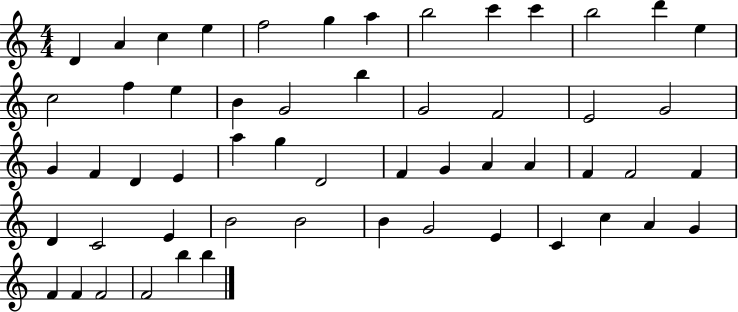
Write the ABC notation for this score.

X:1
T:
M:4/4
L:1/8
K:C
D2 A2 c2 e2 | f4 g2 a2 | b4 c'2 c'2 | b4 d'2 e2 |
c4 f2 e2 | B2 G4 b2 | G4 F4 | E4 G4 |
G2 F2 D2 E2 | a2 g2 D4 | F2 G2 A2 A2 | F2 F4 F2 |
D2 C4 E2 | B4 B4 | B2 G4 E2 | C2 c2 A2 G2 |
F2 F2 F4 | F4 b2 b2 |]